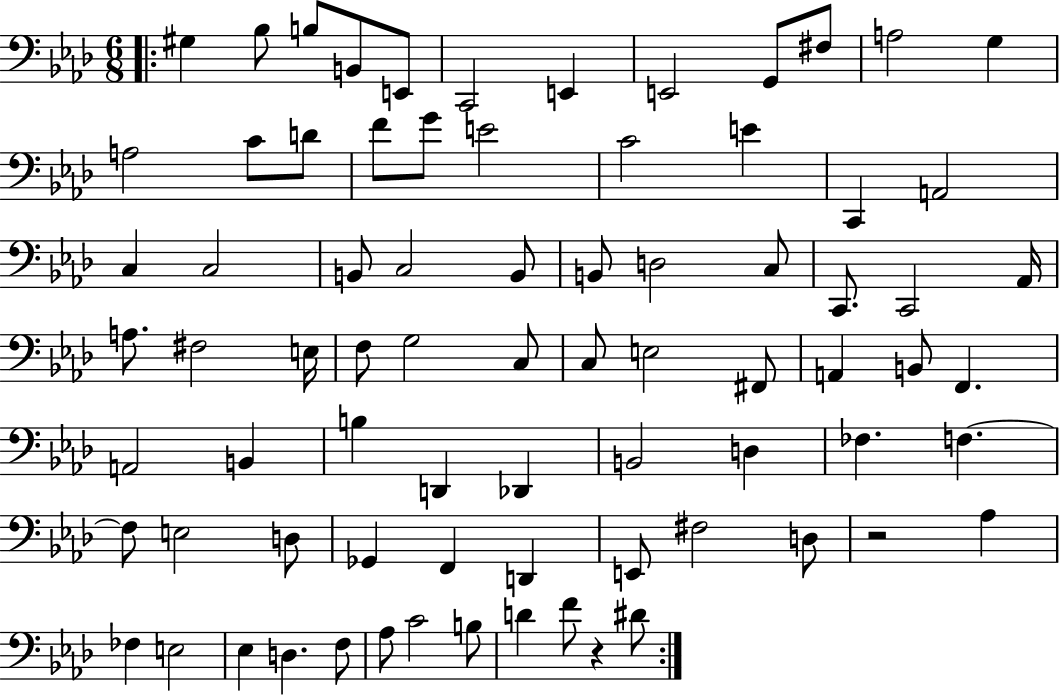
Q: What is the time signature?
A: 6/8